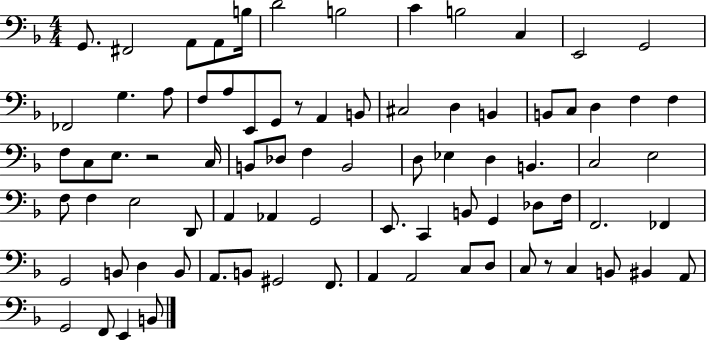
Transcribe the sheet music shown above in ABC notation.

X:1
T:
M:4/4
L:1/8
K:F clef=bass
G,,3/2 ^F,,4 A,, A,, =B,/2 | D4 =B,4 | C2 =B,4 C,2 | E,,4 G,,4 |
_F,,4 G,3 A, | F, A, E,, G,, z A,,2 =B,, | ^C,4 D,2 =B,,2 | =B,, C, D,2 F,2 F,2 |
F, C, E,3/2 z4 C,/2 | =B,, _D, F,2 =B,,4 | D, _E,2 D,2 =B,,3 | C,4 E,4 |
F, F,2 E,4 D,, | A,,2 _A,,2 G,,4 | E,,3/2 C,,2 =B,, G,,2 _D, F,/2 | F,,6 _F,,2 |
G,,4 =B,, D,2 =B,, | A,,3/2 =B,, ^G,,4 F,,3/2 | A,,2 A,,4 C, D, | C, z C,2 =B,, ^B,,2 A,, |
G,,4 F,, E,,2 =B,, |]